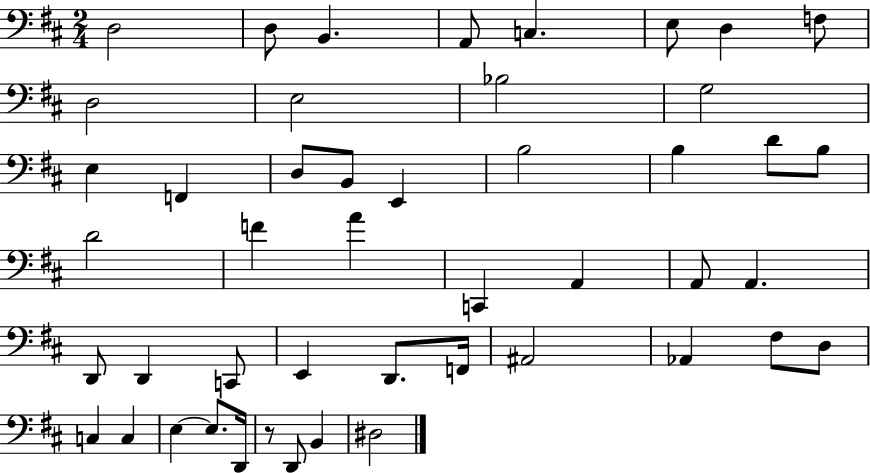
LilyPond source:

{
  \clef bass
  \numericTimeSignature
  \time 2/4
  \key d \major
  d2 | d8 b,4. | a,8 c4. | e8 d4 f8 | \break d2 | e2 | bes2 | g2 | \break e4 f,4 | d8 b,8 e,4 | b2 | b4 d'8 b8 | \break d'2 | f'4 a'4 | c,4 a,4 | a,8 a,4. | \break d,8 d,4 c,8 | e,4 d,8. f,16 | ais,2 | aes,4 fis8 d8 | \break c4 c4 | e4~ e8. d,16 | r8 d,8 b,4 | dis2 | \break \bar "|."
}